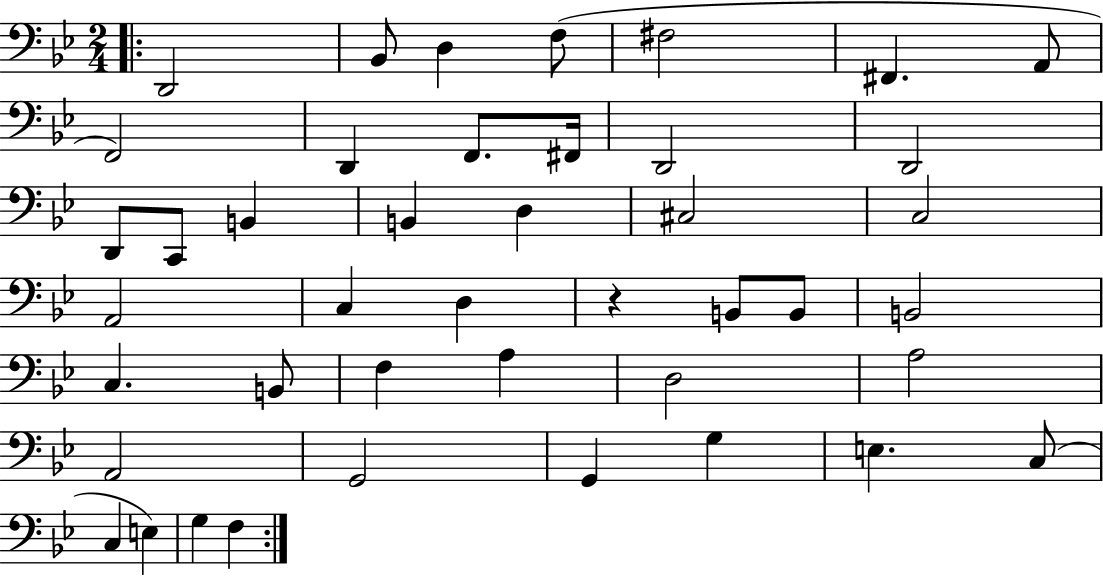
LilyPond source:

{
  \clef bass
  \numericTimeSignature
  \time 2/4
  \key bes \major
  \repeat volta 2 { \bar ".|:" d,2 | bes,8 d4 f8( | fis2 | fis,4. a,8 | \break f,2) | d,4 f,8. fis,16 | d,2 | d,2 | \break d,8 c,8 b,4 | b,4 d4 | cis2 | c2 | \break a,2 | c4 d4 | r4 b,8 b,8 | b,2 | \break c4. b,8 | f4 a4 | d2 | a2 | \break a,2 | g,2 | g,4 g4 | e4. c8( | \break c4 e4) | g4 f4 | }
}